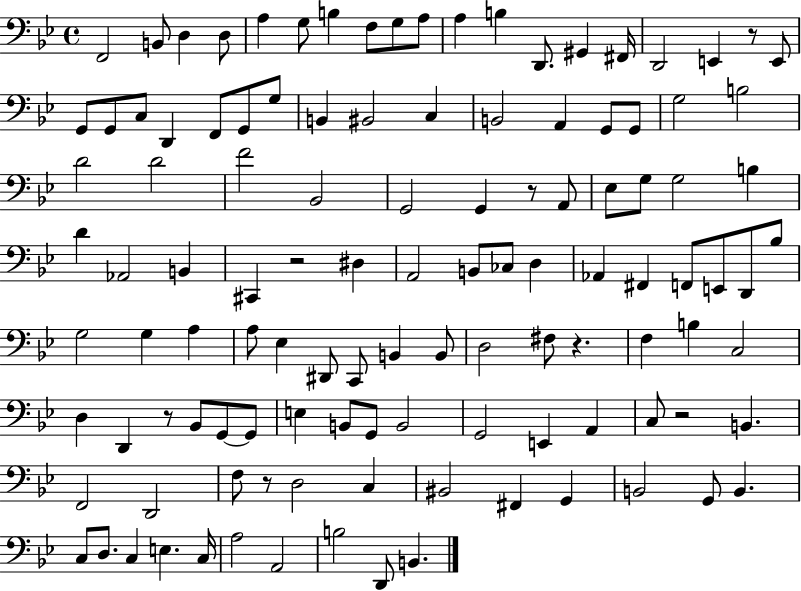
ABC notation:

X:1
T:
M:C
L:1/8
K:Bb clef=bass
F,,4 =B,, D,2 D, | A,2 G, =B,2 F, G, A, | A,2 =B,2 D,,3/2 ^G,,2 ^F,,/2 | D,,4 =E,,2 z =E,, |
G,, G,, C, D,,2 F,, G,, G, | =B,,2 ^B,,4 C,2 | =B,,4 A,,2 G,, G,, | G,4 =B,4 |
D4 D4 | F4 B,,4 | G,,4 G,,2 z A,, | E, G, G,4 =B,2 |
D2 _A,,4 =B,,2 | ^C,,2 z4 ^D,2 | A,,4 =B,, _C, D,2 | _A,,2 ^F,,2 =F,, =E,, D,, B, |
G,4 G,2 A,2 | A, E,2 ^D,, C,, =B,,2 =B,, | D,4 ^F, z3 | F,2 =B,2 C,4 |
D,2 D,,2 z B,, G,,- G,, | =E,2 =B,, G,, =B,,4 | G,,4 =E,,2 A,,2 | C, z4 =B,,3 |
F,,4 D,,4 | F, z D,4 C,2 | ^B,,4 ^F,,2 G,,2 | =B,,4 G,, =B,,3 |
C, D,3/2 C,2 =E,3 C,/2 | A,4 A,,4 | =B,4 D,, =B,,3 |]